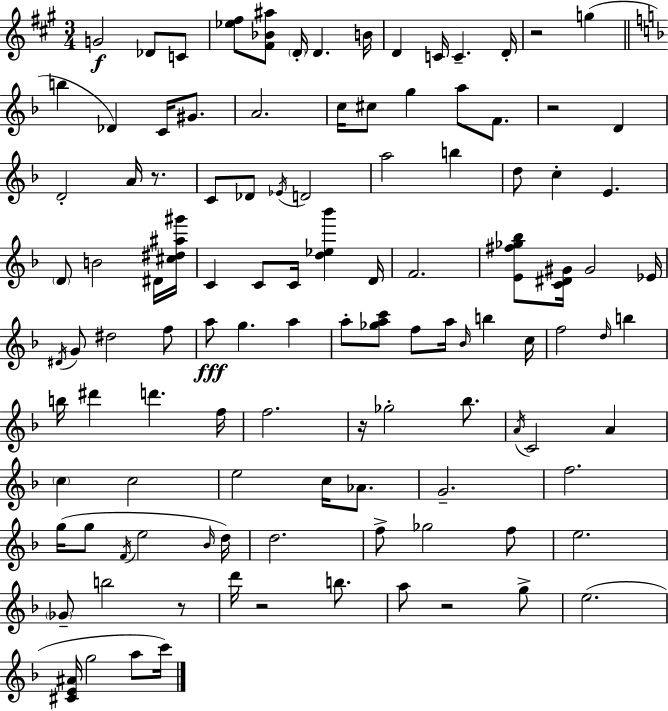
{
  \clef treble
  \numericTimeSignature
  \time 3/4
  \key a \major
  g'2\f des'8 c'8 | <ees'' fis''>8 <fis' bes' ais''>8 \parenthesize d'16-. d'4. b'16 | d'4 c'16 c'4.-- d'16-. | r2 g''4( | \break \bar "||" \break \key f \major b''4 des'4) c'16 gis'8. | a'2. | c''16 cis''8 g''4 a''8 f'8. | r2 d'4 | \break d'2-. a'16 r8. | c'8 des'8 \acciaccatura { ees'16 } d'2 | a''2 b''4 | d''8 c''4-. e'4. | \break \parenthesize d'8 b'2 dis'16 <cis'' dis'' ais'' gis'''>16 | c'4 c'8 c'16 <d'' ees'' bes'''>4 d'16 | f'2. | <e' fis'' ges'' bes''>8 <c' dis' gis'>16 gis'2 ees'16 | \break \acciaccatura { dis'16 } g'8 dis''2 f''8 | a''8\fff g''4. a''4 | a''8-. <ges'' a'' c'''>8 f''8 a''16 \grace { bes'16 } b''4 c''16 | f''2 \grace { d''16 } b''4 | \break b''16 dis'''4 d'''4. f''16 | f''2. | r16 ges''2-. bes''8. | \acciaccatura { a'16 } c'2 a'4 | \break \parenthesize c''4 c''2 | e''2 c''16 aes'8. | g'2.-- | f''2. | \break g''16( g''8 \acciaccatura { f'16 } e''2 \grace { bes'16 }) d''16 | d''2. | f''8-> ges''2 f''8 | e''2. | \break \parenthesize ges'8-- b''2 r8 | d'''16 r2 b''8. | a''8 r2 g''8-> | e''2.( | \break <cis' e' ais'>16 g''2 a''8 c'''16) | \bar "|."
}